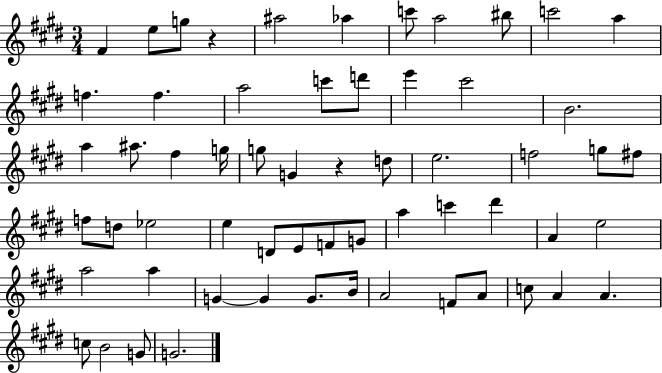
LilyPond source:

{
  \clef treble
  \numericTimeSignature
  \time 3/4
  \key e \major
  fis'4 e''8 g''8 r4 | ais''2 aes''4 | c'''8 a''2 bis''8 | c'''2 a''4 | \break f''4. f''4. | a''2 c'''8 d'''8 | e'''4 cis'''2 | b'2. | \break a''4 ais''8. fis''4 g''16 | g''8 g'4 r4 d''8 | e''2. | f''2 g''8 fis''8 | \break f''8 d''8 ees''2 | e''4 d'8 e'8 f'8 g'8 | a''4 c'''4 dis'''4 | a'4 e''2 | \break a''2 a''4 | g'4~ g'4 g'8. b'16 | a'2 f'8 a'8 | c''8 a'4 a'4. | \break c''8 b'2 g'8 | g'2. | \bar "|."
}